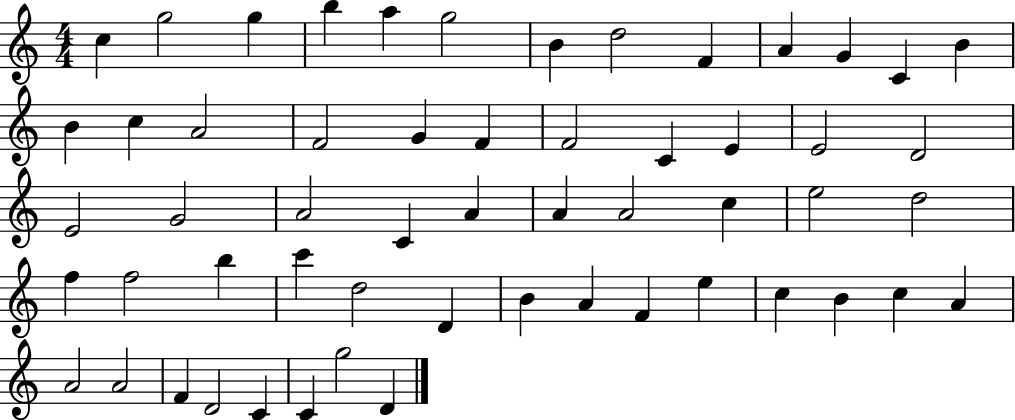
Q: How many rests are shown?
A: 0